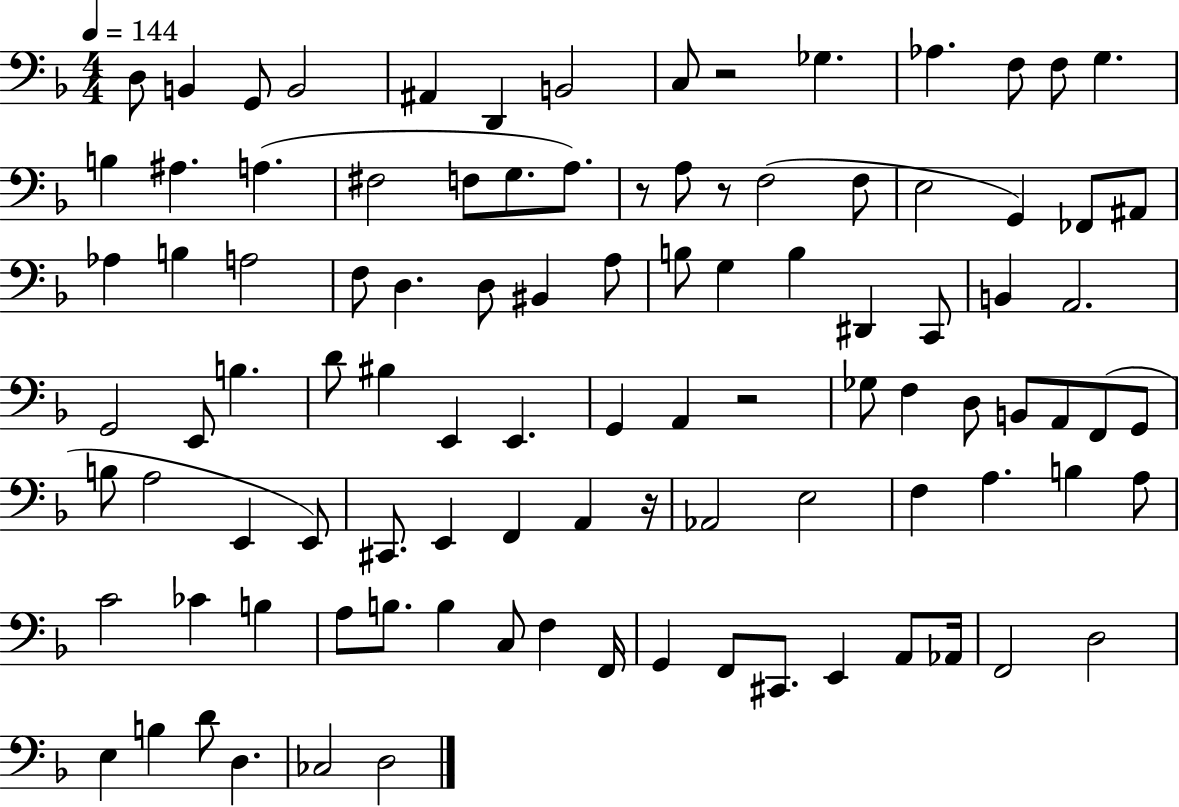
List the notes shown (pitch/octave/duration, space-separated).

D3/e B2/q G2/e B2/h A#2/q D2/q B2/h C3/e R/h Gb3/q. Ab3/q. F3/e F3/e G3/q. B3/q A#3/q. A3/q. F#3/h F3/e G3/e. A3/e. R/e A3/e R/e F3/h F3/e E3/h G2/q Fb2/e A#2/e Ab3/q B3/q A3/h F3/e D3/q. D3/e B#2/q A3/e B3/e G3/q B3/q D#2/q C2/e B2/q A2/h. G2/h E2/e B3/q. D4/e B#3/q E2/q E2/q. G2/q A2/q R/h Gb3/e F3/q D3/e B2/e A2/e F2/e G2/e B3/e A3/h E2/q E2/e C#2/e. E2/q F2/q A2/q R/s Ab2/h E3/h F3/q A3/q. B3/q A3/e C4/h Cb4/q B3/q A3/e B3/e. B3/q C3/e F3/q F2/s G2/q F2/e C#2/e. E2/q A2/e Ab2/s F2/h D3/h E3/q B3/q D4/e D3/q. Cb3/h D3/h